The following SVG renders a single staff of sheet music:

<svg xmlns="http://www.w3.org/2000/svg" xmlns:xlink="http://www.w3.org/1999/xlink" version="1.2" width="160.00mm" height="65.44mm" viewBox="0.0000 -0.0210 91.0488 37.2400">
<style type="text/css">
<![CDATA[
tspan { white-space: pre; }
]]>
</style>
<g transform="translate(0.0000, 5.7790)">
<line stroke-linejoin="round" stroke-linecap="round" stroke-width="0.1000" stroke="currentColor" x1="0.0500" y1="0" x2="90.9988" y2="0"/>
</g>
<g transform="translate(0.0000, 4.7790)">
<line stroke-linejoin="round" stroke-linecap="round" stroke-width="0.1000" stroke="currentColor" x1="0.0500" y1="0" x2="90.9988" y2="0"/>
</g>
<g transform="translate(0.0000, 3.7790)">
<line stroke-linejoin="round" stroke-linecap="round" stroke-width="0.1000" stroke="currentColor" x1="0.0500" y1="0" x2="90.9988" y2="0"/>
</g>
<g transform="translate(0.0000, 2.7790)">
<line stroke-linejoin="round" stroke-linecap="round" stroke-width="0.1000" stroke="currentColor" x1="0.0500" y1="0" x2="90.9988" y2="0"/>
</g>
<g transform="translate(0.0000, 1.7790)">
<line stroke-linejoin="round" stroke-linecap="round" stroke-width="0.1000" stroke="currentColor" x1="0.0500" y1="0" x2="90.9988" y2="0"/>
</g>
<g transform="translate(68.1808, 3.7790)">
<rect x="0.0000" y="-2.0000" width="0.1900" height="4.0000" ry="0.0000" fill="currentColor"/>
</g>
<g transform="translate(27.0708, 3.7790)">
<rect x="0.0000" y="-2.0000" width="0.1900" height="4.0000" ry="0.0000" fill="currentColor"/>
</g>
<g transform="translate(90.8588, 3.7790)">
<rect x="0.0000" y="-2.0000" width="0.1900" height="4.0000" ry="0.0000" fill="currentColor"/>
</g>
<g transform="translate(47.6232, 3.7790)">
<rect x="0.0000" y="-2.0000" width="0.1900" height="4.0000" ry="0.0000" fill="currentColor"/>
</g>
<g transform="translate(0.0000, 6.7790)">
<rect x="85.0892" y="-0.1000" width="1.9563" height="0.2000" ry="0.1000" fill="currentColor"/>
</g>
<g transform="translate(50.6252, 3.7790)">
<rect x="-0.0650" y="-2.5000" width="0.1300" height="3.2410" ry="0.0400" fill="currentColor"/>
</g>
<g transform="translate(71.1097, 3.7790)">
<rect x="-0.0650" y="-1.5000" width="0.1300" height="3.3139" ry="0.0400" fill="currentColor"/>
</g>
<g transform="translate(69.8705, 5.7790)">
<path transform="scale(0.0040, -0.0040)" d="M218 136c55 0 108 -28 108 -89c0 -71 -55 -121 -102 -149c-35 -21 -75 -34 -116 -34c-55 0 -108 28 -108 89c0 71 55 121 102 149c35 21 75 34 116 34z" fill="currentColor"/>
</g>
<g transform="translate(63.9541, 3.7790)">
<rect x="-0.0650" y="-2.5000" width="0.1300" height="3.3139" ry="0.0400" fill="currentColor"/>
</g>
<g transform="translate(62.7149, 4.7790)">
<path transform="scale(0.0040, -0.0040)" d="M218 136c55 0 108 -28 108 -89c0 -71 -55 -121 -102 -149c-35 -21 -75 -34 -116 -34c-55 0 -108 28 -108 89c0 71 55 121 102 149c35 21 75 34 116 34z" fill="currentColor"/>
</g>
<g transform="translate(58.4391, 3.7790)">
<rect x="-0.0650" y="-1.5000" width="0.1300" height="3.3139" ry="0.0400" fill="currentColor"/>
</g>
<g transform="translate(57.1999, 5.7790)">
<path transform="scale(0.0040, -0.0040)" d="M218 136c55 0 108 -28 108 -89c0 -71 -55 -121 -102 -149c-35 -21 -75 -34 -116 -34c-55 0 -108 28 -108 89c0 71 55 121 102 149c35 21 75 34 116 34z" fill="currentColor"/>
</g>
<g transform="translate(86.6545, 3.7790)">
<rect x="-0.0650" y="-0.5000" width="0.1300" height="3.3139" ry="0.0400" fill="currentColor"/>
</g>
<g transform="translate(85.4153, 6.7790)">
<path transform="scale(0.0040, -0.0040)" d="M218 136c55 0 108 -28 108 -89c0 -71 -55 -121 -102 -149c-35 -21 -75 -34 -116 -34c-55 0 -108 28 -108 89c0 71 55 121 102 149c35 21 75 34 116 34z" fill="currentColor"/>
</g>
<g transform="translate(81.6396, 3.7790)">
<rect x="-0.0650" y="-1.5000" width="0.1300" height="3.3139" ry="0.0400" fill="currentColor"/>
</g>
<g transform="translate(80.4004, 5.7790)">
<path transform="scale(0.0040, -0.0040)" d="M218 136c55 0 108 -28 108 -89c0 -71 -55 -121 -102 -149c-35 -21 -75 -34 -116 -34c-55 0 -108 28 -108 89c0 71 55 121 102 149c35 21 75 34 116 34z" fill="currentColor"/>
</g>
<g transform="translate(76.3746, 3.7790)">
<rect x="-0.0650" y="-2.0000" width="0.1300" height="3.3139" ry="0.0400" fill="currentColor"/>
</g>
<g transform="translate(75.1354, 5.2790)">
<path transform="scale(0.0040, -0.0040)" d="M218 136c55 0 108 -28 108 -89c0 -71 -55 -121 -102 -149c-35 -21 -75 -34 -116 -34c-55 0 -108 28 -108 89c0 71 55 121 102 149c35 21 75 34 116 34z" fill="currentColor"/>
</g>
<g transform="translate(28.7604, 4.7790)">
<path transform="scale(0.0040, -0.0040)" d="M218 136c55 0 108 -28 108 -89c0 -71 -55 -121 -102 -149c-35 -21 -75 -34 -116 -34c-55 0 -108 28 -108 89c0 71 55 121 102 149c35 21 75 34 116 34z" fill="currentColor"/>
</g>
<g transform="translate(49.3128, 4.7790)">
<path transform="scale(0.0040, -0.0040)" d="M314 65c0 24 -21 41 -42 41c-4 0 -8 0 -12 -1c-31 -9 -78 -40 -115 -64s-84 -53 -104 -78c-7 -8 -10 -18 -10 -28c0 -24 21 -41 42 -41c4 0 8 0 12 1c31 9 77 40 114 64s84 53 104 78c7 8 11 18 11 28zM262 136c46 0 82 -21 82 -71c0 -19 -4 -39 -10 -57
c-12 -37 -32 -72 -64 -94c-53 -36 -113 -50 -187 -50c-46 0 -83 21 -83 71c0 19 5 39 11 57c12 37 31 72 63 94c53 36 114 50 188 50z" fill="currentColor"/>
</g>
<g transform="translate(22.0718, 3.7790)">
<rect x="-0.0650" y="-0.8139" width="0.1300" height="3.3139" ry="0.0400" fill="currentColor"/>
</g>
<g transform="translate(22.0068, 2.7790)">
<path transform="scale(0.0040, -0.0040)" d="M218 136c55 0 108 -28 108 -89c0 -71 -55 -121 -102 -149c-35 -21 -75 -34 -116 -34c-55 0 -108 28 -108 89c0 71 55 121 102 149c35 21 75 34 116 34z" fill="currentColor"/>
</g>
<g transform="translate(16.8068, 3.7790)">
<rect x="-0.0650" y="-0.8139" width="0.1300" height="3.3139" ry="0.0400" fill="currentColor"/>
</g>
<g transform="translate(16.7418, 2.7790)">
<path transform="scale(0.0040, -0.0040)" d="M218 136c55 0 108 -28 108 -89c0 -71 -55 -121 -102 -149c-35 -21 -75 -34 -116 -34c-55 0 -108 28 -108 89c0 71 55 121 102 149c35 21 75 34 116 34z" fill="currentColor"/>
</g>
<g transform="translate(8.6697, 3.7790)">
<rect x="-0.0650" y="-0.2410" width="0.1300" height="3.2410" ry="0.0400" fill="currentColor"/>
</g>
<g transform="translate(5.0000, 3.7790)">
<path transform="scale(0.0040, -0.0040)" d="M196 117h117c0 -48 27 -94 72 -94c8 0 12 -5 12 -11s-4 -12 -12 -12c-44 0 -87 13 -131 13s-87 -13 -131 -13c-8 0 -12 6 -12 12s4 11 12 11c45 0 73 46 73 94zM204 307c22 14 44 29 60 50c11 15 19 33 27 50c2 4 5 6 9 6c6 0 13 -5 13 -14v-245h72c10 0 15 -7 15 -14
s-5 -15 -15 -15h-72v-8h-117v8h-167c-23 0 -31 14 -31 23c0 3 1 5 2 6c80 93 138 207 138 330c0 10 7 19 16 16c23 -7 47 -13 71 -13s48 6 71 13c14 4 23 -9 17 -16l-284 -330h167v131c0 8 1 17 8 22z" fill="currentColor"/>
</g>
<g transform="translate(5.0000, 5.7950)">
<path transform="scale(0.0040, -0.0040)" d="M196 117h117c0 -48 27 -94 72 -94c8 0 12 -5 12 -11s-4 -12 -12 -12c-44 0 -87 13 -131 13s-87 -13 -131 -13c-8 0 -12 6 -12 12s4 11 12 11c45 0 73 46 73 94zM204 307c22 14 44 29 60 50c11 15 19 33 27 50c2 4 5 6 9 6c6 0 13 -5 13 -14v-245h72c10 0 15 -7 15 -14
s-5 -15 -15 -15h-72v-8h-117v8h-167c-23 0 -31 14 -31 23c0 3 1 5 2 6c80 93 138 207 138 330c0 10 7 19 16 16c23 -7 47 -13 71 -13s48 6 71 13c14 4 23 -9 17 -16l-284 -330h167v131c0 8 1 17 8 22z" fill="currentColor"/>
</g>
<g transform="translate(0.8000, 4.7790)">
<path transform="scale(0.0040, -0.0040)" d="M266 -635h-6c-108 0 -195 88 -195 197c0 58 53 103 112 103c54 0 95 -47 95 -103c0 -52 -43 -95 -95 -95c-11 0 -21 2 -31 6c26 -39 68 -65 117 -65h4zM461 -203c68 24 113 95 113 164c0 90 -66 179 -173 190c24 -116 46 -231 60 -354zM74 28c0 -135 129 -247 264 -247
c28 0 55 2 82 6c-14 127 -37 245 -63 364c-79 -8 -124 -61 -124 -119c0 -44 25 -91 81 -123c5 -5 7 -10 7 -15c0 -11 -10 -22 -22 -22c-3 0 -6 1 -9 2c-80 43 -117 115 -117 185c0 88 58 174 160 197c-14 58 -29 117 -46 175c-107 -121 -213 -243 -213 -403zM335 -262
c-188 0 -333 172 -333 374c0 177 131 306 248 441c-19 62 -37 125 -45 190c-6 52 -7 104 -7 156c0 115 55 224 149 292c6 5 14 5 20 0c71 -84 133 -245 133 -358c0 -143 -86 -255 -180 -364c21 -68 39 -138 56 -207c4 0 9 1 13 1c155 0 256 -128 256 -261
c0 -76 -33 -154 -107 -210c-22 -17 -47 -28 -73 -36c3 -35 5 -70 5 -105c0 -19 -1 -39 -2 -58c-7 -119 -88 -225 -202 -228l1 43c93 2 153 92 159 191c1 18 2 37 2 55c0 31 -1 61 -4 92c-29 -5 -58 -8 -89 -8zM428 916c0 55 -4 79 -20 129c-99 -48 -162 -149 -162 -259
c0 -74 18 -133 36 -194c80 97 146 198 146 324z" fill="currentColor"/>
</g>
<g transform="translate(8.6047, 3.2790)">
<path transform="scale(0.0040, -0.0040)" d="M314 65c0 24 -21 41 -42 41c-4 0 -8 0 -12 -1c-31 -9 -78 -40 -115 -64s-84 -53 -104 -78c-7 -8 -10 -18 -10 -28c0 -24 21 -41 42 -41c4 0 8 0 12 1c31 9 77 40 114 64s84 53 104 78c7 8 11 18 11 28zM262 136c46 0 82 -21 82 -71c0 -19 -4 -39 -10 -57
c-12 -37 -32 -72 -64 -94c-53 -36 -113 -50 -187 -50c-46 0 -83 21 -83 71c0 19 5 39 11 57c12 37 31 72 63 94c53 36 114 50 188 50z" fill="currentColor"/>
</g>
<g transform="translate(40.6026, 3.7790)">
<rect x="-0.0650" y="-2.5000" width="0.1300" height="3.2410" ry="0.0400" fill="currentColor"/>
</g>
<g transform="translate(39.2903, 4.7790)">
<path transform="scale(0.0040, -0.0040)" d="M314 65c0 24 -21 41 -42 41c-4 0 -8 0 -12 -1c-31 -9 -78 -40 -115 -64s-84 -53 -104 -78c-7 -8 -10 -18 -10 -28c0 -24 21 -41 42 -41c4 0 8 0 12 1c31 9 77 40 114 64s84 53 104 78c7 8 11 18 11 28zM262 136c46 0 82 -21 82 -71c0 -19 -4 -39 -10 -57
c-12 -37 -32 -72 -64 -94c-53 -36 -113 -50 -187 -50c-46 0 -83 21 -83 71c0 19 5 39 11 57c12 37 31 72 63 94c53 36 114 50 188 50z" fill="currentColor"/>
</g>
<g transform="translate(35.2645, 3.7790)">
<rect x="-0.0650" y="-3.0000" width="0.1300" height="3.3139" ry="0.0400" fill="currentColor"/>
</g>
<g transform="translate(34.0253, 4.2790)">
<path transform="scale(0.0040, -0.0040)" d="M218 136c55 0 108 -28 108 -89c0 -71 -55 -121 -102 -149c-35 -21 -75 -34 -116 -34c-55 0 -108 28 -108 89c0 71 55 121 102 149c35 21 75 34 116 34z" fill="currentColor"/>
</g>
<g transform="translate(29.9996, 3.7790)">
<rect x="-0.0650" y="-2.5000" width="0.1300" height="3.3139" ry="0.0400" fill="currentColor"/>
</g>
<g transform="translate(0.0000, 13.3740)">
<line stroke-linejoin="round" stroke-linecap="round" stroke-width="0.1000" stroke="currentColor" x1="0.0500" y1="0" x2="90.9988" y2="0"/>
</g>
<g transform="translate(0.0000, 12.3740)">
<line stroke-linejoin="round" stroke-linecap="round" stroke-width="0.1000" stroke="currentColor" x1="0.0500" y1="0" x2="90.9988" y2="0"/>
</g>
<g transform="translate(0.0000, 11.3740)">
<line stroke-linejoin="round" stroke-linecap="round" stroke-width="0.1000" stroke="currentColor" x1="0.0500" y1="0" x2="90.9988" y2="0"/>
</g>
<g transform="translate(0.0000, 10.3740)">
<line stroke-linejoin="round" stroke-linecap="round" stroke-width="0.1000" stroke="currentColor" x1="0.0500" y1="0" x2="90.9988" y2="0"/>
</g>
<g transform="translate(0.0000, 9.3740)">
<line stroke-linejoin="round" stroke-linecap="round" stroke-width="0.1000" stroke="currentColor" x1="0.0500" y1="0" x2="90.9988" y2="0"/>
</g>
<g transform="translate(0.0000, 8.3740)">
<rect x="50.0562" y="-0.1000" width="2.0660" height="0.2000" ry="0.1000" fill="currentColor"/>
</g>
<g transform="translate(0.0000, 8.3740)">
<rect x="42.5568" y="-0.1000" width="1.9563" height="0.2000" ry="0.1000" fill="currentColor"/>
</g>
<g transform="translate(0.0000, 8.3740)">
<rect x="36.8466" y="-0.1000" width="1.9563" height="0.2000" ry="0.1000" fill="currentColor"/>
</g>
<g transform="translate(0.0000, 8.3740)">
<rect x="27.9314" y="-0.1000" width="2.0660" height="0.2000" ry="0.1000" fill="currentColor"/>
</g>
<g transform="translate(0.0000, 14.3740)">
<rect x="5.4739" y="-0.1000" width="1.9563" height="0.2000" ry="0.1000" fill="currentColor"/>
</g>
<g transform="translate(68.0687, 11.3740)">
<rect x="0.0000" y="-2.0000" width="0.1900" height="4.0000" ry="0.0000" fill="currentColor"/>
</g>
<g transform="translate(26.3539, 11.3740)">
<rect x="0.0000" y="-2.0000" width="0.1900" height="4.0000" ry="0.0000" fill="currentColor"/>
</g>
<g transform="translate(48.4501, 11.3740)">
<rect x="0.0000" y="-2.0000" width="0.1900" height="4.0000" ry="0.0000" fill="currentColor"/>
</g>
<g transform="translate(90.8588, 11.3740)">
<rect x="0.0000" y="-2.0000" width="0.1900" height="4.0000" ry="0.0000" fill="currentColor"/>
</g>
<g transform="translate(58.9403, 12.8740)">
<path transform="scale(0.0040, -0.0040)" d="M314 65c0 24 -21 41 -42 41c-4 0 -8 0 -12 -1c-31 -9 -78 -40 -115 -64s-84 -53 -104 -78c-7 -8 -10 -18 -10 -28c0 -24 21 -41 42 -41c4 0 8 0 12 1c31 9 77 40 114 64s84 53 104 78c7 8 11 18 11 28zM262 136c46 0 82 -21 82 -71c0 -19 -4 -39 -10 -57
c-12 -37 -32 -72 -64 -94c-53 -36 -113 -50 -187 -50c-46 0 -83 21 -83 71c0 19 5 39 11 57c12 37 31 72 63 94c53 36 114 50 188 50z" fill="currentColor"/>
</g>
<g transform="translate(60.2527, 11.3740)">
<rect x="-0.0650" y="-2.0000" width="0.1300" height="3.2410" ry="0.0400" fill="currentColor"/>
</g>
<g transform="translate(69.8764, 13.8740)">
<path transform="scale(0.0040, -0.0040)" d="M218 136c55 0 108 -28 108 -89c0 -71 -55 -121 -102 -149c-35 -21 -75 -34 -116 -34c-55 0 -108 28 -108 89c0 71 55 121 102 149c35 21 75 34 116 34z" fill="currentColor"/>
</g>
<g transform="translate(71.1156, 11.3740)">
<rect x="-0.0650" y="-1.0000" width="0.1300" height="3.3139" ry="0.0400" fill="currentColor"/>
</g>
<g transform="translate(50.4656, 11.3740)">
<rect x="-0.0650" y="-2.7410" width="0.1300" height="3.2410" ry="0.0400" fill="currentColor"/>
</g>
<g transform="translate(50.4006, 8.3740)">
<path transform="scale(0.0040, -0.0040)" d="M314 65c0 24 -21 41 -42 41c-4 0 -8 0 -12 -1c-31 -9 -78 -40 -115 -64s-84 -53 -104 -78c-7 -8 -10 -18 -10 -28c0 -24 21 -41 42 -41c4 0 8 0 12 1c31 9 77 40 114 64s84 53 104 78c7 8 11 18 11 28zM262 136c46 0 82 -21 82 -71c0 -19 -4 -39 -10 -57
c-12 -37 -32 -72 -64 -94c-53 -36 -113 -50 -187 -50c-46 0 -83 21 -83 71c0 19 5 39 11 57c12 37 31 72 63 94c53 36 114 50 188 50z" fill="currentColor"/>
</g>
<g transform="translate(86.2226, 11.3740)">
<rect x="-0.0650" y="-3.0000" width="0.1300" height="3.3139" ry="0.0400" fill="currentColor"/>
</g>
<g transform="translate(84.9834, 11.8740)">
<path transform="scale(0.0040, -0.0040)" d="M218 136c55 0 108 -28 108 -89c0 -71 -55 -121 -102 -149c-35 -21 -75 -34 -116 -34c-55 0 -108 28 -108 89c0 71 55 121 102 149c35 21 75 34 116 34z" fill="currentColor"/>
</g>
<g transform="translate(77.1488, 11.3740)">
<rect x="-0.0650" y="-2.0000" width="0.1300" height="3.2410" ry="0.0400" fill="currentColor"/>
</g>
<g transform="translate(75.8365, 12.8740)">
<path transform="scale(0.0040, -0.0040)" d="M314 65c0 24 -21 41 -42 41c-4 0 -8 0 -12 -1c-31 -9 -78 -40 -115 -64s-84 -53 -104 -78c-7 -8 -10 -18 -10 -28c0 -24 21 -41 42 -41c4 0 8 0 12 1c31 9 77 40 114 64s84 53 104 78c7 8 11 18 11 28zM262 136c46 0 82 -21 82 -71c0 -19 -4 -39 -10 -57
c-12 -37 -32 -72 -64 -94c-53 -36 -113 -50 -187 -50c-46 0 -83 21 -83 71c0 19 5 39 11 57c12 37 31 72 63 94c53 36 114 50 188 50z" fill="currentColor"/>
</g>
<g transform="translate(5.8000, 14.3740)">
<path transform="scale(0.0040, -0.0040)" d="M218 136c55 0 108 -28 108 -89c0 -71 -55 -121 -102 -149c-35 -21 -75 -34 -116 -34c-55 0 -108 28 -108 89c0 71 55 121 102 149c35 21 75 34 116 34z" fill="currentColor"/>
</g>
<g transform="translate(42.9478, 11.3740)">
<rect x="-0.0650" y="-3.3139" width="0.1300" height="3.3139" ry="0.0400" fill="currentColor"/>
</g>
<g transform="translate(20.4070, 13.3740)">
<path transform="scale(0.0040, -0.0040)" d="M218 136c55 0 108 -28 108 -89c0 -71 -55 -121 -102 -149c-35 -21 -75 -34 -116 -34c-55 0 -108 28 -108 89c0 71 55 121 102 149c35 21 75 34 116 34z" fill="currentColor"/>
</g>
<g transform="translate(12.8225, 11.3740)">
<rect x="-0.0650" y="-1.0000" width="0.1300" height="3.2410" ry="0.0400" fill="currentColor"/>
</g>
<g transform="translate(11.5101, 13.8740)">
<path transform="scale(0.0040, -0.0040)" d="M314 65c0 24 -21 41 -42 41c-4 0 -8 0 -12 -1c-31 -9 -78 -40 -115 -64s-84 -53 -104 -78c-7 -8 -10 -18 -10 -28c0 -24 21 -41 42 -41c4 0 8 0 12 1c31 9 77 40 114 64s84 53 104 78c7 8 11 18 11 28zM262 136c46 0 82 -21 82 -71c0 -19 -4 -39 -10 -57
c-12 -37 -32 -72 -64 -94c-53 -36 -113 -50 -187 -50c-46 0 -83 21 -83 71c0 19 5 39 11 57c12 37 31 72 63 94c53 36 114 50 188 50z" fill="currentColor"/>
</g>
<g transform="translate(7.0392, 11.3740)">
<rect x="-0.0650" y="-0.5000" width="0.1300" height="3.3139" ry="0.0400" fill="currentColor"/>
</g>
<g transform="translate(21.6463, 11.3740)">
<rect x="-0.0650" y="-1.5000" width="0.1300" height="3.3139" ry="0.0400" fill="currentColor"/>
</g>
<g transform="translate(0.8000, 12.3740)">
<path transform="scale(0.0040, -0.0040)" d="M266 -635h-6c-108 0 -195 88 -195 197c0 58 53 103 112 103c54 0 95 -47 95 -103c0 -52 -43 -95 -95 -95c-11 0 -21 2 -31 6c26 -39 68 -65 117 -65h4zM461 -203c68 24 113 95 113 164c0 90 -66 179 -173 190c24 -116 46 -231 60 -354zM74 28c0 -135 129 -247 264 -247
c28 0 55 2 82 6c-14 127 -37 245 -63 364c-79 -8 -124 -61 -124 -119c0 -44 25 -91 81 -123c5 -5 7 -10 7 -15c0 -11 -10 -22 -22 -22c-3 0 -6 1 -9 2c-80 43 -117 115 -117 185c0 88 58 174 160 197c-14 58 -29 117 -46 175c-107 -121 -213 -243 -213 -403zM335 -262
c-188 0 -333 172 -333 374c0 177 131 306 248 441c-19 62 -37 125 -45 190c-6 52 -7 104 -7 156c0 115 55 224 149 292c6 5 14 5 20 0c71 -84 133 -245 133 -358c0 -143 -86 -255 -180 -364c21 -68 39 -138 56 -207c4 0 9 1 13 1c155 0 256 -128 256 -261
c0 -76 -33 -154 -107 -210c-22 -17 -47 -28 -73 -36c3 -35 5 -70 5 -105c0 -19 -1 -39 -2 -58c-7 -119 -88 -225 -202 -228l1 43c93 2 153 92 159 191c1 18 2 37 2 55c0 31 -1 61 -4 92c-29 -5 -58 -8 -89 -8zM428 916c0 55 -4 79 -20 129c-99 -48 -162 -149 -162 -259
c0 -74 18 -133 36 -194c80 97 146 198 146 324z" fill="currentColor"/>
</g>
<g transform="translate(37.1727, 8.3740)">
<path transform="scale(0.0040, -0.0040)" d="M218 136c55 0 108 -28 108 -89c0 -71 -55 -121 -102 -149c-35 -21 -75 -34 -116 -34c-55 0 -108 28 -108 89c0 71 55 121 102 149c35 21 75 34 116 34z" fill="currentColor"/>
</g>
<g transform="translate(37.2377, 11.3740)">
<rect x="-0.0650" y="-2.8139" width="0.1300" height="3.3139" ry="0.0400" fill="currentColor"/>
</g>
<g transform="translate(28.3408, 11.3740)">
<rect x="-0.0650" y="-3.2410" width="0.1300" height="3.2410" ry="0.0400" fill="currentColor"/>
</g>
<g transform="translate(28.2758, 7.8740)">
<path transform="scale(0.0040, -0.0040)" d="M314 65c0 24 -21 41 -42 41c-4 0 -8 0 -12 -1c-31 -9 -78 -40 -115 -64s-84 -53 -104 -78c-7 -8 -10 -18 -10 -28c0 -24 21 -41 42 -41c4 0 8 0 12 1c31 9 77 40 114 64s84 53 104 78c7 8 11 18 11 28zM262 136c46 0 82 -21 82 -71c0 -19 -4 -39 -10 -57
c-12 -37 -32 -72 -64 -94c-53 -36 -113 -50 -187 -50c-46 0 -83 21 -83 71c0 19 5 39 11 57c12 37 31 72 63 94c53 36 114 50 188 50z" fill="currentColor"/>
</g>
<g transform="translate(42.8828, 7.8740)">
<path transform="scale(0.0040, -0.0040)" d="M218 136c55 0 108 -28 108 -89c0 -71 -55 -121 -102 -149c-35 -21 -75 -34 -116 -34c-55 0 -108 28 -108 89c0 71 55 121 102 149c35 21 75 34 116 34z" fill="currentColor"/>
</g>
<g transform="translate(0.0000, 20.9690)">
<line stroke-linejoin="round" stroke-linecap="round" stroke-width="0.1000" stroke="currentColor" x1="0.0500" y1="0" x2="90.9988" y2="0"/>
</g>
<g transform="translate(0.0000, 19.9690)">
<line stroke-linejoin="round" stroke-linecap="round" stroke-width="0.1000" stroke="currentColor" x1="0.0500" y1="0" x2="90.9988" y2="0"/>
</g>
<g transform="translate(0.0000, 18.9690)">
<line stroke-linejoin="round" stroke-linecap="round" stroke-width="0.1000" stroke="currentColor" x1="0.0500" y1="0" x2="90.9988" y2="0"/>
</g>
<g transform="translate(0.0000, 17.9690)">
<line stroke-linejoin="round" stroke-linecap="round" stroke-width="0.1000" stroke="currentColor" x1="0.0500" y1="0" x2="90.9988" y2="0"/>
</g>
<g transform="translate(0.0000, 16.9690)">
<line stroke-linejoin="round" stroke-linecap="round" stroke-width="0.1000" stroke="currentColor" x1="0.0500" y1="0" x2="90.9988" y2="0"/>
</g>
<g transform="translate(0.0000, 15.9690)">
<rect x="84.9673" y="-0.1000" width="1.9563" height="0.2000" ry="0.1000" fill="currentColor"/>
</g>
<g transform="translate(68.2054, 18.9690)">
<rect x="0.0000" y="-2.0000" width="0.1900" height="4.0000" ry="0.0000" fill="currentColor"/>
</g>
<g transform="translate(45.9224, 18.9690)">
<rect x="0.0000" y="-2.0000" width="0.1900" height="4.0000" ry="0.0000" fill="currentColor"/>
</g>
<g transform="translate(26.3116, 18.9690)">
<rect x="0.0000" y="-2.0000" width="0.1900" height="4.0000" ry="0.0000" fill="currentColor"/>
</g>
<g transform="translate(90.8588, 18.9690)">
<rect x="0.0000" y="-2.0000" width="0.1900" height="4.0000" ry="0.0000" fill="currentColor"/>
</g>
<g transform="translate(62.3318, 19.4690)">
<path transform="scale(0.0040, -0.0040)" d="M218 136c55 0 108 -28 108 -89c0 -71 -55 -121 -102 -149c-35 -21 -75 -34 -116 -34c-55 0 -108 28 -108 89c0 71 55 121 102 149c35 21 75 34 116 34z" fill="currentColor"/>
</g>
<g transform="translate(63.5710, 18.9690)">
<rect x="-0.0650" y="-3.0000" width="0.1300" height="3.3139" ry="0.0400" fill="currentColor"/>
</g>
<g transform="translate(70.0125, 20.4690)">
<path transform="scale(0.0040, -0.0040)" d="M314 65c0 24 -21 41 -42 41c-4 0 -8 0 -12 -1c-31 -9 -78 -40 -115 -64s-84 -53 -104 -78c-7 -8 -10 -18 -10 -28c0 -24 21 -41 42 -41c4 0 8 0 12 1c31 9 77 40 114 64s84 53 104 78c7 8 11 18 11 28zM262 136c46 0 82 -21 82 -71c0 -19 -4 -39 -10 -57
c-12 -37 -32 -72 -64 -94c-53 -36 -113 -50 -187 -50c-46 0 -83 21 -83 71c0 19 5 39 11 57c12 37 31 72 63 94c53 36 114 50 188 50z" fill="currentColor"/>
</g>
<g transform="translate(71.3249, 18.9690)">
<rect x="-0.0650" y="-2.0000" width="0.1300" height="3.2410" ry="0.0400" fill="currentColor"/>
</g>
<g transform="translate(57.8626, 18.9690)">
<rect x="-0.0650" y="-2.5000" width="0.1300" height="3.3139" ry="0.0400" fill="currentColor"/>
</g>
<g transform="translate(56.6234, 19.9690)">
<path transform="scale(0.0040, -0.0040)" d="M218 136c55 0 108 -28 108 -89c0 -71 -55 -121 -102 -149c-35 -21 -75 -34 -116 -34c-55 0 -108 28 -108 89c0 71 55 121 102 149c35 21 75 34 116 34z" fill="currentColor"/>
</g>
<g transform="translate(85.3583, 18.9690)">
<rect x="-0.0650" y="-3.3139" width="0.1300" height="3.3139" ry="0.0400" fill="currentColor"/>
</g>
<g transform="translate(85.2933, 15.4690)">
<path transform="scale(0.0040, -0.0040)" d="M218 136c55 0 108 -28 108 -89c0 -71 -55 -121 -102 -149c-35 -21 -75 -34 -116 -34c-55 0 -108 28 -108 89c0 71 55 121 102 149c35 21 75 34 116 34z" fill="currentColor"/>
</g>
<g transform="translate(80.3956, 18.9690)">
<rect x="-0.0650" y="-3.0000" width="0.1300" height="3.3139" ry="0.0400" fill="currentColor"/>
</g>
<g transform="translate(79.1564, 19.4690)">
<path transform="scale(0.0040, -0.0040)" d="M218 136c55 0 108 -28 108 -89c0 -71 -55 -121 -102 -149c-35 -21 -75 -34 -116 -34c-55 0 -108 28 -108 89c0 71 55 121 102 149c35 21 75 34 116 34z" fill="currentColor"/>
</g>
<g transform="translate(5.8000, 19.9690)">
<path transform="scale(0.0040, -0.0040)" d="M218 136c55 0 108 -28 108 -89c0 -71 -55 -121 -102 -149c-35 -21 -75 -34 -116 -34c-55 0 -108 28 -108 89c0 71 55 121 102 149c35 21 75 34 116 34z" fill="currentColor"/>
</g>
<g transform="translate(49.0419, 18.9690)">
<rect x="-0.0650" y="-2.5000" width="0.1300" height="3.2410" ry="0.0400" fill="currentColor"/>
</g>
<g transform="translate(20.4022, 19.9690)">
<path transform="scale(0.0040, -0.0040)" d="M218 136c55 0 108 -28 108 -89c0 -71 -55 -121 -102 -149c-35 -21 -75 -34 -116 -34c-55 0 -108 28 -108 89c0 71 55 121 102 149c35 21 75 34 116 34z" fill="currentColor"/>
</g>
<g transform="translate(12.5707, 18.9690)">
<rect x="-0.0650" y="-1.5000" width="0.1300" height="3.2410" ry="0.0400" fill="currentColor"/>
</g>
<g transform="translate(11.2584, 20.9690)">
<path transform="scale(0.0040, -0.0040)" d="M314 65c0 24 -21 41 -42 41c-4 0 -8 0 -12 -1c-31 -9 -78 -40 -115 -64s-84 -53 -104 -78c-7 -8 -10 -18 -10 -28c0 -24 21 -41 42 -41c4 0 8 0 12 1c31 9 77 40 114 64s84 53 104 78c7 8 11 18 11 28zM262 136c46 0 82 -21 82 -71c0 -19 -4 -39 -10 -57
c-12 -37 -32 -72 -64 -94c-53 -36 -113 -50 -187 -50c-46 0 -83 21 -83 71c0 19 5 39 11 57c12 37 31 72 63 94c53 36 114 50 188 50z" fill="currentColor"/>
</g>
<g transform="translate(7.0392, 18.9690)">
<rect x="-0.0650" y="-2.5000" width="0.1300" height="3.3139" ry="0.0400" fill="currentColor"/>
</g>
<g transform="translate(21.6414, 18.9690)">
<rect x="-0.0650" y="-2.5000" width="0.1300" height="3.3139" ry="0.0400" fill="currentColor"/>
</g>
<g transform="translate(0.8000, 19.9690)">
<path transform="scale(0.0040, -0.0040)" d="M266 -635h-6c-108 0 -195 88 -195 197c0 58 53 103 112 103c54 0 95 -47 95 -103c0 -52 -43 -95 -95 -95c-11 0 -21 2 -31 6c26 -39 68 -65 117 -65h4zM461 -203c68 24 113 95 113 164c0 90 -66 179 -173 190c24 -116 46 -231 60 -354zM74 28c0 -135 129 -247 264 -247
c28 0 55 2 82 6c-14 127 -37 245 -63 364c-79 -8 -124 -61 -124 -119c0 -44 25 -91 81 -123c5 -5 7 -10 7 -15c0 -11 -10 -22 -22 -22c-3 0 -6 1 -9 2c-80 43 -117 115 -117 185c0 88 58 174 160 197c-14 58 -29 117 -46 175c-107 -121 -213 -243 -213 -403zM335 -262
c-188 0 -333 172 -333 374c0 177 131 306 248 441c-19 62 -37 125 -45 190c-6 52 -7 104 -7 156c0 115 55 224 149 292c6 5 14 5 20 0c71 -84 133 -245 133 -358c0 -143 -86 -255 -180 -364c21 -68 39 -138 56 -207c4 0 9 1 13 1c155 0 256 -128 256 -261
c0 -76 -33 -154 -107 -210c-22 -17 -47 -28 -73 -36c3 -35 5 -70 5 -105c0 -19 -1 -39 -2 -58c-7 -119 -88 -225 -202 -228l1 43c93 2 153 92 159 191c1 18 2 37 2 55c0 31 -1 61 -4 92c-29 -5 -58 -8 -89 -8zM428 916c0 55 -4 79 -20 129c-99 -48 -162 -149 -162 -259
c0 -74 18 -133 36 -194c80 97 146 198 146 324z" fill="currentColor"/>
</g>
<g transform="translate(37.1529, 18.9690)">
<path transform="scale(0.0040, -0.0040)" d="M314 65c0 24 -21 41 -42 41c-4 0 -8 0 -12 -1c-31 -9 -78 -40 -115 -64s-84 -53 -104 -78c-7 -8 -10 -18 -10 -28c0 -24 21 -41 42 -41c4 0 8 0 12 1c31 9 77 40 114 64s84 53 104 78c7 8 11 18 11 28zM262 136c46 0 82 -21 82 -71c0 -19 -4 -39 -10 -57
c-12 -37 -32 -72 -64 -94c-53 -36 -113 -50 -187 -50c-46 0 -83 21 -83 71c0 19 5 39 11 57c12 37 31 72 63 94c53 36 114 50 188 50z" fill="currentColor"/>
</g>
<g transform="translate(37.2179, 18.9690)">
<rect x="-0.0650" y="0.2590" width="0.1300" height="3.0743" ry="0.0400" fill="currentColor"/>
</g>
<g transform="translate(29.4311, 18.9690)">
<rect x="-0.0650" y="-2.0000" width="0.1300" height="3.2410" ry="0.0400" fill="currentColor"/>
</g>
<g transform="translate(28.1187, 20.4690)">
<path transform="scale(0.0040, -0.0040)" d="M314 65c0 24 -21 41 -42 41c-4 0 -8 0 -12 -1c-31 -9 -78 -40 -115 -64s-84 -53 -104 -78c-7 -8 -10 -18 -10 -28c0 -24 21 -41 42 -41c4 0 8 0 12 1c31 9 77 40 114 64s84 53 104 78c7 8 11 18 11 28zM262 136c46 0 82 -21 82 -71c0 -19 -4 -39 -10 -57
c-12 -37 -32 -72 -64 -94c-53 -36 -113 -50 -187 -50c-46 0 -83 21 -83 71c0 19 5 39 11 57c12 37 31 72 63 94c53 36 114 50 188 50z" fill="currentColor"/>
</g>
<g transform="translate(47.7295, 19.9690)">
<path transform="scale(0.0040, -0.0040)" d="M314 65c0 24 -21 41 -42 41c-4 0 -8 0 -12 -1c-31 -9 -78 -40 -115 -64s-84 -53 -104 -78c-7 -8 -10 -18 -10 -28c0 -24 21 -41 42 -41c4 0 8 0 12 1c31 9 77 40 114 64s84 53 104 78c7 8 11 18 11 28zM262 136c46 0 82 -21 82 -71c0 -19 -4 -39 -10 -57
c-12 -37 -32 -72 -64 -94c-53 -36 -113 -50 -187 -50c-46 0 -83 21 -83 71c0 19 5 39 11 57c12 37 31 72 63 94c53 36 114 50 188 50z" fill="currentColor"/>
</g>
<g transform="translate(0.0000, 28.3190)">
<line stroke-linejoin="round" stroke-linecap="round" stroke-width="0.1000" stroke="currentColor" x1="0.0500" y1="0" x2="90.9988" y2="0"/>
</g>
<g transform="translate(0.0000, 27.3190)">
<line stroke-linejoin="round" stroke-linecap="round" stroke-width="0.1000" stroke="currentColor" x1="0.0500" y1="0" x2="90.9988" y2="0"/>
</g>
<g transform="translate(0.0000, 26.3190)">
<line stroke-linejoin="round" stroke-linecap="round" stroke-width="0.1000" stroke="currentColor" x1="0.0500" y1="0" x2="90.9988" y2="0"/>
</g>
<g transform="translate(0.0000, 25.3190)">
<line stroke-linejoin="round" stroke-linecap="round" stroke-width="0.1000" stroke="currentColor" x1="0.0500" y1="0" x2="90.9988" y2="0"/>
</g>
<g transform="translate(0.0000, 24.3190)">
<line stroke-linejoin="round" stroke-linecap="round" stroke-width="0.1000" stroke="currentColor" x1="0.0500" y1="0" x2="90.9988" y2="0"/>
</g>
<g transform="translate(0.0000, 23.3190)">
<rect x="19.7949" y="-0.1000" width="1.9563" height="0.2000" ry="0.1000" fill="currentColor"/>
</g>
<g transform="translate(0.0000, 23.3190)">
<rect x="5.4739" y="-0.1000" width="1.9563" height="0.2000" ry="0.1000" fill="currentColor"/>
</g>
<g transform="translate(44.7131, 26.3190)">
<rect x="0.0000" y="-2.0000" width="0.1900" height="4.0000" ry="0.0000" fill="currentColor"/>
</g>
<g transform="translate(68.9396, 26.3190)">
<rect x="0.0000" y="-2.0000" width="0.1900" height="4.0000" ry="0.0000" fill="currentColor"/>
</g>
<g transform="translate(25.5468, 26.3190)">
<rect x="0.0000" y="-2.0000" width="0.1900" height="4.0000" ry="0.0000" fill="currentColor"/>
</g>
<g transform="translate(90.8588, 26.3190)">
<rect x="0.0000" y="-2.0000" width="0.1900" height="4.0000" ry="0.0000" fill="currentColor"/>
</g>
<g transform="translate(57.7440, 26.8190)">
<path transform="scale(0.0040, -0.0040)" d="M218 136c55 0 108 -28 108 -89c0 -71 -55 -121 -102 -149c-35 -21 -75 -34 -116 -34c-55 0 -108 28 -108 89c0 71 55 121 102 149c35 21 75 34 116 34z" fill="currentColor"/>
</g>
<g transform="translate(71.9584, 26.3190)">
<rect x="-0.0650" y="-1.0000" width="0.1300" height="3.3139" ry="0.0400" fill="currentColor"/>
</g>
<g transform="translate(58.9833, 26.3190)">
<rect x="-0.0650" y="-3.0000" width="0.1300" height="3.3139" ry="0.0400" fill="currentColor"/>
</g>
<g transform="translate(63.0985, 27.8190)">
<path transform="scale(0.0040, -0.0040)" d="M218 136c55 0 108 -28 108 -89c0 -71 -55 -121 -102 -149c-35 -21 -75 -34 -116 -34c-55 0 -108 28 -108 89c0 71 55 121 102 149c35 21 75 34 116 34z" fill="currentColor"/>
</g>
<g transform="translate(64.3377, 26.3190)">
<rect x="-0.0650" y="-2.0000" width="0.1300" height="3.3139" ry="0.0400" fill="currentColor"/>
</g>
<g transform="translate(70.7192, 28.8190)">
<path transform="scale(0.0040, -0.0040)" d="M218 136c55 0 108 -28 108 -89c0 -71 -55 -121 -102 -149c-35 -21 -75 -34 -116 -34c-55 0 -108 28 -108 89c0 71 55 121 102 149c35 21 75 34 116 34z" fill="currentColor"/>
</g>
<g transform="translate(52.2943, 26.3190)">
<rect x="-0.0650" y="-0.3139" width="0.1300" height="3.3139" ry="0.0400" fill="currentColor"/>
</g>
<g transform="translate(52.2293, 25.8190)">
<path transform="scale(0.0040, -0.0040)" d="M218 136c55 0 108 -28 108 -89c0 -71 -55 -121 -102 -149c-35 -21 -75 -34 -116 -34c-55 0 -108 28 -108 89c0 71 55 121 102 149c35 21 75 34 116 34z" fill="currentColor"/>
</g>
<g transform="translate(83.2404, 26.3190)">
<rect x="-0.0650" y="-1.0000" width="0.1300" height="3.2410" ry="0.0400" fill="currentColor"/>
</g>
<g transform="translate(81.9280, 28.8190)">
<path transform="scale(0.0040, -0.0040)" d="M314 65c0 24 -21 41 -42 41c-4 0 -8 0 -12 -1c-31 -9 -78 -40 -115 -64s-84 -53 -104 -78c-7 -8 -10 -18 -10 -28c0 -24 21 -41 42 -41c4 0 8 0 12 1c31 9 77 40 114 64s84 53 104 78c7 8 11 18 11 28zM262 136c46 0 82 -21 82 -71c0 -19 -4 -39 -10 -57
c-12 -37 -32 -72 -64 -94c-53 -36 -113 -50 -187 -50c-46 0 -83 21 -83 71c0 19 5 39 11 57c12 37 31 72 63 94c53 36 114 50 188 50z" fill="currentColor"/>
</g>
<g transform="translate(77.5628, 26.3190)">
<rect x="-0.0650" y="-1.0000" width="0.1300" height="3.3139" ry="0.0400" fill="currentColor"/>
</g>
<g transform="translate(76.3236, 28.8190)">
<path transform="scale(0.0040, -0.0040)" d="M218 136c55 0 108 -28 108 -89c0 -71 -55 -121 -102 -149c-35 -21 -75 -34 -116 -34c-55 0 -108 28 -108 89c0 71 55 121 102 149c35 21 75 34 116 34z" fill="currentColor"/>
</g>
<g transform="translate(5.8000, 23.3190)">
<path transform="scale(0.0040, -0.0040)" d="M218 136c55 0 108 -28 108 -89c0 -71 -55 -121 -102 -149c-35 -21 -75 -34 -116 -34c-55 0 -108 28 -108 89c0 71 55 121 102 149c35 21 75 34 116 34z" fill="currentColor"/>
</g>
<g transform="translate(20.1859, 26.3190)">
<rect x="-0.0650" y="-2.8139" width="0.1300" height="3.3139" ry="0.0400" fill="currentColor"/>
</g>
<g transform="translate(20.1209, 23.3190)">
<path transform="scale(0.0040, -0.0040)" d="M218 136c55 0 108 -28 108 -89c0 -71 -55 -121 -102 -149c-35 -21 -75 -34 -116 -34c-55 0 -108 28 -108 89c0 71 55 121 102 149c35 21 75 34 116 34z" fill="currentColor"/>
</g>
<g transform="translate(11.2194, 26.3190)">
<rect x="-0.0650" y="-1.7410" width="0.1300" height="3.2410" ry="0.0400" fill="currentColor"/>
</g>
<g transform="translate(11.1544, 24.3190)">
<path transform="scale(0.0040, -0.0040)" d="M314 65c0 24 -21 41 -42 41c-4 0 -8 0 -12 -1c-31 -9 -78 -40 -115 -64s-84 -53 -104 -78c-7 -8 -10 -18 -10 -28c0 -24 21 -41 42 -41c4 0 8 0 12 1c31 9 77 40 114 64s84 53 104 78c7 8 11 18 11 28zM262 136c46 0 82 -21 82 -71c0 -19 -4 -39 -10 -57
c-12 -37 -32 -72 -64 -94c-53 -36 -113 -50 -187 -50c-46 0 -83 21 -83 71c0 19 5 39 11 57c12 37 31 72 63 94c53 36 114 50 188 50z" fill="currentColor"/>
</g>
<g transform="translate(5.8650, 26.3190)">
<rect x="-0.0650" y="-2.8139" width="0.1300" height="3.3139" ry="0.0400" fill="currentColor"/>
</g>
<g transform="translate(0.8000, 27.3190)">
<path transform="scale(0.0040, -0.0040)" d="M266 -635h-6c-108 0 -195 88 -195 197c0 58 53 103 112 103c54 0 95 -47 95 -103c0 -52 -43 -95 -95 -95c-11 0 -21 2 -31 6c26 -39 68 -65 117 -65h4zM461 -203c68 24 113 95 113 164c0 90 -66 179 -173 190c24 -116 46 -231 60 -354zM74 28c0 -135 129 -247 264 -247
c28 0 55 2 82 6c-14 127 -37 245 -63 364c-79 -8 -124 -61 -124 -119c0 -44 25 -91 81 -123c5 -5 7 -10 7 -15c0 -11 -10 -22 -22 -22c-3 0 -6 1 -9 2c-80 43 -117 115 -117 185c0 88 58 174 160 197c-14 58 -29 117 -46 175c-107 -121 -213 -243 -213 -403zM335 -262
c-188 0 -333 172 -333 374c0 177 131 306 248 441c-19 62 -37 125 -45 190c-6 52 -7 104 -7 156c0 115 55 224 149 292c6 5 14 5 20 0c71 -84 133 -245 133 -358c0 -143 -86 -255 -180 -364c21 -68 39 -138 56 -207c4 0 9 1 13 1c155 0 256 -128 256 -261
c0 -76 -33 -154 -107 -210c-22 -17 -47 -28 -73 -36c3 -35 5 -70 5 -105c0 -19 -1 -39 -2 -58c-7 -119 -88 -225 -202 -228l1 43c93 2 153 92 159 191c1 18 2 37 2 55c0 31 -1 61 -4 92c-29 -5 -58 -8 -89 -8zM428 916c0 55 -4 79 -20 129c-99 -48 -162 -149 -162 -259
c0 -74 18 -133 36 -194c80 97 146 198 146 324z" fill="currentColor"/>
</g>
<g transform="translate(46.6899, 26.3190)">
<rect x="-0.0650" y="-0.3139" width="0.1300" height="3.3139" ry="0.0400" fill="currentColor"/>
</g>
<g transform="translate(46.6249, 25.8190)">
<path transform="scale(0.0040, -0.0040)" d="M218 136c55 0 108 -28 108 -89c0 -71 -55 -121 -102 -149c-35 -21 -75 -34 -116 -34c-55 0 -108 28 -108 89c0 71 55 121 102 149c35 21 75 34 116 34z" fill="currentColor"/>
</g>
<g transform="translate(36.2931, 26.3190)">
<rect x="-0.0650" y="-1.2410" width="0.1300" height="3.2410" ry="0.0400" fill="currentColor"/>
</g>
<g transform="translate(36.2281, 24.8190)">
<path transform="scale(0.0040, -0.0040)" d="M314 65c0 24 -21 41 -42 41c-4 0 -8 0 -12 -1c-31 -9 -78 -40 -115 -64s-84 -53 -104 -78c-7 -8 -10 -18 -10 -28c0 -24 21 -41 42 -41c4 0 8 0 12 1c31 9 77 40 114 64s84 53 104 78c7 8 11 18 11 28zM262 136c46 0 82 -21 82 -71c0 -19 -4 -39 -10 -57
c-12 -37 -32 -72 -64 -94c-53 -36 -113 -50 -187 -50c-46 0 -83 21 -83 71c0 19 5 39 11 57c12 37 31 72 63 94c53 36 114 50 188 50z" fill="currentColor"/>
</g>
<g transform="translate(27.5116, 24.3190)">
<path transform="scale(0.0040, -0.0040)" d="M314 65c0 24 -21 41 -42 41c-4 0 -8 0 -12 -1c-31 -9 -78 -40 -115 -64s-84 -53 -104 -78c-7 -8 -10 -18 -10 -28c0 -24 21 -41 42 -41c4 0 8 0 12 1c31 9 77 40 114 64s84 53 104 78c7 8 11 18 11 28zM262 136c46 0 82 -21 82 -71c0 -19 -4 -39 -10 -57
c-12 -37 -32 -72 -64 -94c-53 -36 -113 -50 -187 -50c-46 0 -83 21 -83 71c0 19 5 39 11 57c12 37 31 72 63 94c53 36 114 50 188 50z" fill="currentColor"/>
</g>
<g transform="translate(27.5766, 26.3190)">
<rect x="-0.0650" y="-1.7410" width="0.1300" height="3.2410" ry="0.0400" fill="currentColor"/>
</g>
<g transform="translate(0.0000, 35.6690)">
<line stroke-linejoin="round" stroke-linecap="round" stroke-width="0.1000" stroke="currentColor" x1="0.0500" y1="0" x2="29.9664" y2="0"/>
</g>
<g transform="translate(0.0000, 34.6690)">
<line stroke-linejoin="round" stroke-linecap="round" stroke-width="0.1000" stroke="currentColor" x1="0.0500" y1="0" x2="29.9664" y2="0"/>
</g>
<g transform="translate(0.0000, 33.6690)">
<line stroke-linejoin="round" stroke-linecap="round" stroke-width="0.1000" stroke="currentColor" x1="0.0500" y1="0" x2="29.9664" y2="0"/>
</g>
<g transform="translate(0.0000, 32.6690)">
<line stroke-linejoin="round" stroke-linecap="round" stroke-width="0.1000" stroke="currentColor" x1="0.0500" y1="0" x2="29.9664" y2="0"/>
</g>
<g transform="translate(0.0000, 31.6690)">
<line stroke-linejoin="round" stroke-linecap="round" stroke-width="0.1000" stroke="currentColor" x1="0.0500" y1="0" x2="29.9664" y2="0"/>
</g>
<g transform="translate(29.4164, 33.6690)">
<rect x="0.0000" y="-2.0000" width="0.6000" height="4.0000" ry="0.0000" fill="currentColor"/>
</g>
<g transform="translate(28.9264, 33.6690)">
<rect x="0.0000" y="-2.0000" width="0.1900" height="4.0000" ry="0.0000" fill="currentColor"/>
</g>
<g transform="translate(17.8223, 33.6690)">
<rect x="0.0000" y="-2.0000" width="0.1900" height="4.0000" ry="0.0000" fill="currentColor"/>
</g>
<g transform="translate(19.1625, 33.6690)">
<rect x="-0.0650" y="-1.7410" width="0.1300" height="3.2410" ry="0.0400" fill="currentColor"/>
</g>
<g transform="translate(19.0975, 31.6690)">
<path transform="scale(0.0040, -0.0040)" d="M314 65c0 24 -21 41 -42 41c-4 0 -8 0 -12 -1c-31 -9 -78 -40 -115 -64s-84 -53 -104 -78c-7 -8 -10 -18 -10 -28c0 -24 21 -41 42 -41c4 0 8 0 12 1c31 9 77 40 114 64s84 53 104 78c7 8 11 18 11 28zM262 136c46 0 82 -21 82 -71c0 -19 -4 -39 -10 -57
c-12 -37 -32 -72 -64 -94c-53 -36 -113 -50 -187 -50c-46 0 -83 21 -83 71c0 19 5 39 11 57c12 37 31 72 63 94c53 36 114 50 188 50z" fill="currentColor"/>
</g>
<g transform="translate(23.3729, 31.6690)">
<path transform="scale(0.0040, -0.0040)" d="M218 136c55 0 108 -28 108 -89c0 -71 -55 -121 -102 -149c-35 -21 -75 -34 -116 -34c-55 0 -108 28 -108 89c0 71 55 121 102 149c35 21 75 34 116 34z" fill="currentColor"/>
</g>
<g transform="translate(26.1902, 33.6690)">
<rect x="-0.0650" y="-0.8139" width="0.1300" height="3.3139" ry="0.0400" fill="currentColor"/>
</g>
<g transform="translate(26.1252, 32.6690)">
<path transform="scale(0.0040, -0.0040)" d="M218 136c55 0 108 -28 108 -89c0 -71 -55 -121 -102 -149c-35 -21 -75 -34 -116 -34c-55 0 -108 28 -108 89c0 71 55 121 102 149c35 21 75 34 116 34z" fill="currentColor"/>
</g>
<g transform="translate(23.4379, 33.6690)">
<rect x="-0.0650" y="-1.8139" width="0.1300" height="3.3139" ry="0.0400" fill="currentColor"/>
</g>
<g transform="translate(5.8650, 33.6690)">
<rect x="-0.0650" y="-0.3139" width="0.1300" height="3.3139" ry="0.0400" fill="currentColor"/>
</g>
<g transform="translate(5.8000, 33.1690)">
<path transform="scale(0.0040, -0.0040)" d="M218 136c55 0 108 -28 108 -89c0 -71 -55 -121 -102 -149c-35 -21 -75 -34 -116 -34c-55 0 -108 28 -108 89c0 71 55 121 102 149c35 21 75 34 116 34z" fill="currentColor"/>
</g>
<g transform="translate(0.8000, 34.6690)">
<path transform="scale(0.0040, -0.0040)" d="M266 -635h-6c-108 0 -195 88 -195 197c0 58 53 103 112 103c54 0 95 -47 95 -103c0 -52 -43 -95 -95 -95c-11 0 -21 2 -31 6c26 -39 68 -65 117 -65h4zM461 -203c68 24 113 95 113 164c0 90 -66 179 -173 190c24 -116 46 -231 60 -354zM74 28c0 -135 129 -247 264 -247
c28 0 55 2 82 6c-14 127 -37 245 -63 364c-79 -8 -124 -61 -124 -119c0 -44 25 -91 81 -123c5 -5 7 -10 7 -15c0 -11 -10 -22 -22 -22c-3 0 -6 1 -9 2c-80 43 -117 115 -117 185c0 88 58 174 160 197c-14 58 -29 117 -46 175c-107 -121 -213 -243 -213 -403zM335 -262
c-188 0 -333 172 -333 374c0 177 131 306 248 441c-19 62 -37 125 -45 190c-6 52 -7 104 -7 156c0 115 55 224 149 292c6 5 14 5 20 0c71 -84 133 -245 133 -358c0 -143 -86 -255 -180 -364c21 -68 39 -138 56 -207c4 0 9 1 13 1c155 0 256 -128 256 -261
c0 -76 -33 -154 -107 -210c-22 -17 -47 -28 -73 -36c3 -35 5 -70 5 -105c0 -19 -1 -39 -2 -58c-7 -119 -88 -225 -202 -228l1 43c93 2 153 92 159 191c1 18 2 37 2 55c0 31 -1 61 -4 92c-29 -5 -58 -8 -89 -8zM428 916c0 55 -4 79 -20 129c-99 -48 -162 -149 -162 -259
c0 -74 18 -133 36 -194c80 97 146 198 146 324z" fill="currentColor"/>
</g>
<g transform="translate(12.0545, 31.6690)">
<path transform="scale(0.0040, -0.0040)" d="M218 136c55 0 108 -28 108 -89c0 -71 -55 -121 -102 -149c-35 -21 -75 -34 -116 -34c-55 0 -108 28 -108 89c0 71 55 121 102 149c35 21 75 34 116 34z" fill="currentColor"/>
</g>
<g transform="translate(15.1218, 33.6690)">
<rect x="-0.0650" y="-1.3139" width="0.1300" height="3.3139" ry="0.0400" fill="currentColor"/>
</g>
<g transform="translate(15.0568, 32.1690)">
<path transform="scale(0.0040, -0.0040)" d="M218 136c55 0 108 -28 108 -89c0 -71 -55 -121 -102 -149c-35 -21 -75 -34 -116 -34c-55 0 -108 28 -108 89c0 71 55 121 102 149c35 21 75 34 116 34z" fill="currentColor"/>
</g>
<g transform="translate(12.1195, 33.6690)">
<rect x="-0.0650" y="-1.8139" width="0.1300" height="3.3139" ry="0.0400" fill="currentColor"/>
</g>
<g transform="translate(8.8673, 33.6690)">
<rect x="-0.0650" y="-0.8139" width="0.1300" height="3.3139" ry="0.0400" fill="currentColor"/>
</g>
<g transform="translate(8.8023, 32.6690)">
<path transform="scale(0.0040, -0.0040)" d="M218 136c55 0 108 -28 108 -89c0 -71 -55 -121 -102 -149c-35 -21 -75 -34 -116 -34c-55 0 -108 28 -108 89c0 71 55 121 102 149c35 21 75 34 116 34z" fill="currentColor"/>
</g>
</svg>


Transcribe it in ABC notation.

X:1
T:
M:4/4
L:1/8
K:C
c4 d2 d2 | G2 A2 G4 | G4 E2 G2 | E2 F2 E2 C2 |
C2 D4 E2 | b4 a2 b2 | a4 F4 | D2 F4 A2 |
G2 E4 G2 | F4 B4 | G4 G2 A2 | F4 A2 b2 |
a2 f4 a2 | f4 e4 | c2 c2 A2 F2 | D2 D2 D4 |
c2 d2 f2 e2 | f4 f2 d2 |]